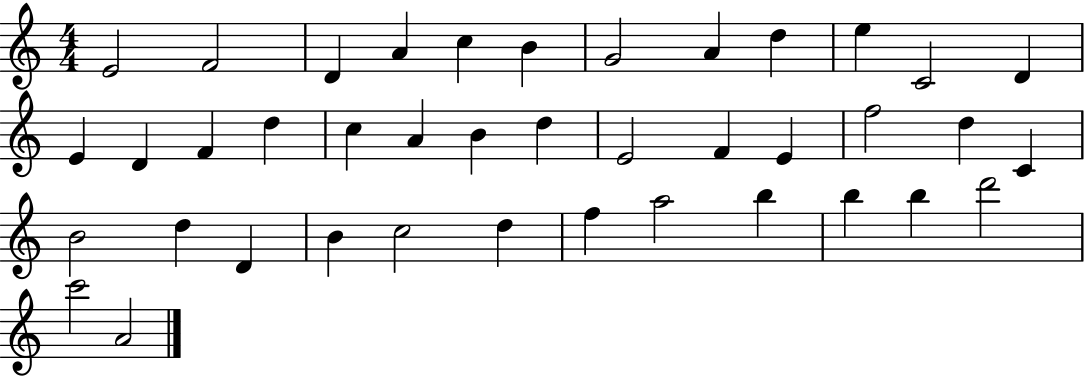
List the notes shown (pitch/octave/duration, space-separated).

E4/h F4/h D4/q A4/q C5/q B4/q G4/h A4/q D5/q E5/q C4/h D4/q E4/q D4/q F4/q D5/q C5/q A4/q B4/q D5/q E4/h F4/q E4/q F5/h D5/q C4/q B4/h D5/q D4/q B4/q C5/h D5/q F5/q A5/h B5/q B5/q B5/q D6/h C6/h A4/h